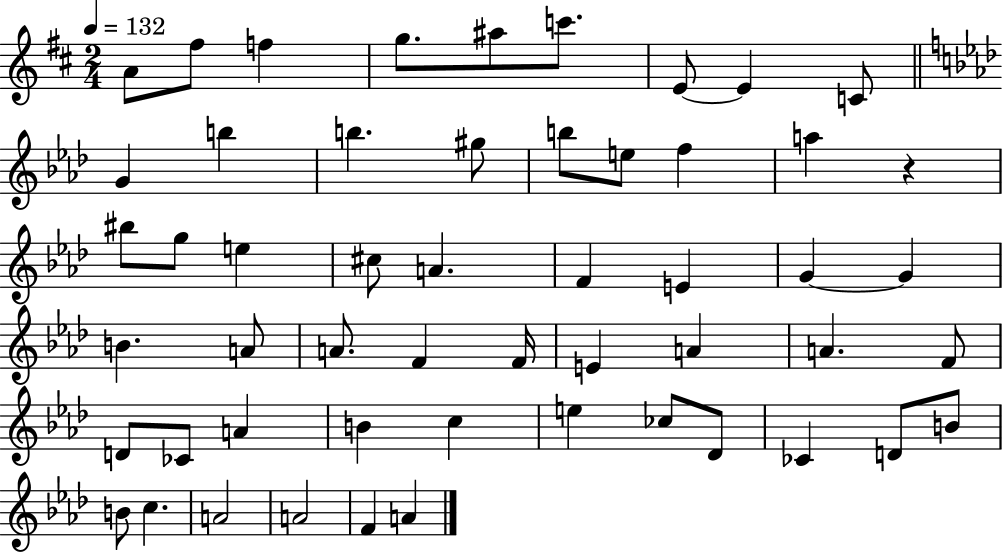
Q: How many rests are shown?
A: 1